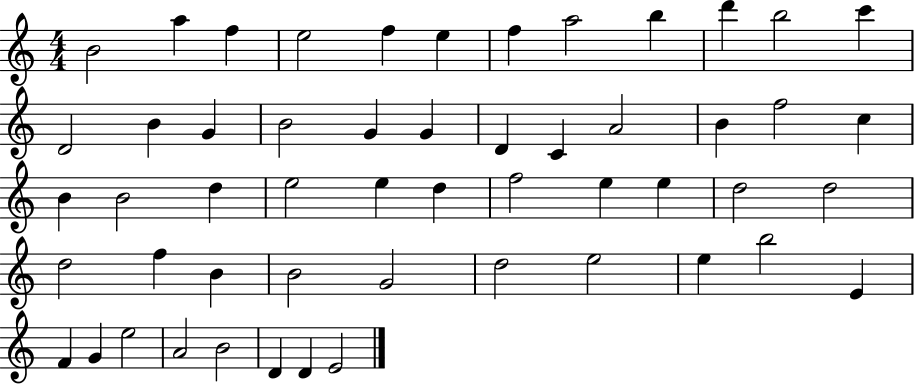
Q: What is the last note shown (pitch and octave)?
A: E4